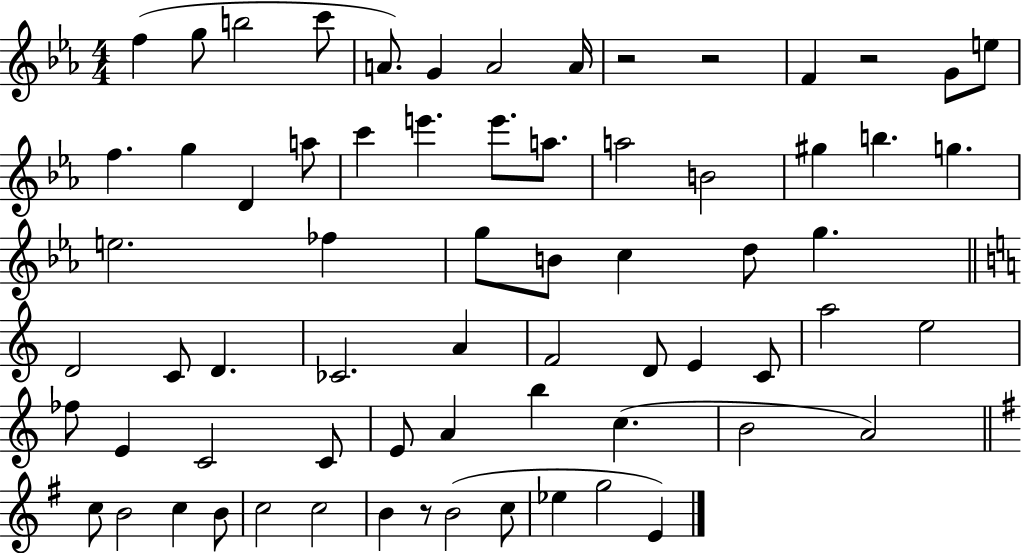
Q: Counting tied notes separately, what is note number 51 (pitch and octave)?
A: B4